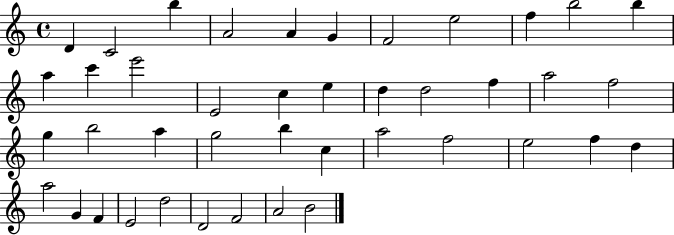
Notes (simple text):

D4/q C4/h B5/q A4/h A4/q G4/q F4/h E5/h F5/q B5/h B5/q A5/q C6/q E6/h E4/h C5/q E5/q D5/q D5/h F5/q A5/h F5/h G5/q B5/h A5/q G5/h B5/q C5/q A5/h F5/h E5/h F5/q D5/q A5/h G4/q F4/q E4/h D5/h D4/h F4/h A4/h B4/h